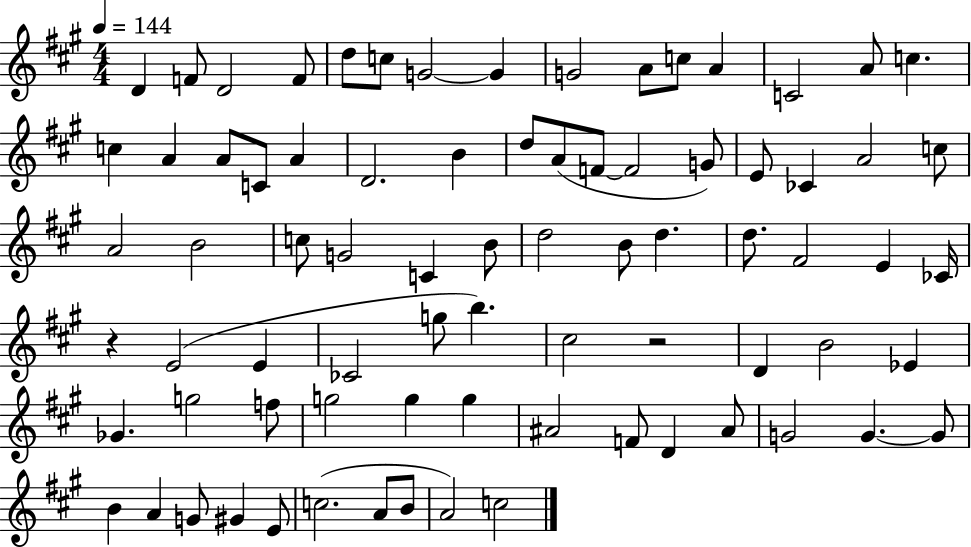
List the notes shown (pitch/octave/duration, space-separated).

D4/q F4/e D4/h F4/e D5/e C5/e G4/h G4/q G4/h A4/e C5/e A4/q C4/h A4/e C5/q. C5/q A4/q A4/e C4/e A4/q D4/h. B4/q D5/e A4/e F4/e F4/h G4/e E4/e Cb4/q A4/h C5/e A4/h B4/h C5/e G4/h C4/q B4/e D5/h B4/e D5/q. D5/e. F#4/h E4/q Cb4/s R/q E4/h E4/q Cb4/h G5/e B5/q. C#5/h R/h D4/q B4/h Eb4/q Gb4/q. G5/h F5/e G5/h G5/q G5/q A#4/h F4/e D4/q A#4/e G4/h G4/q. G4/e B4/q A4/q G4/e G#4/q E4/e C5/h. A4/e B4/e A4/h C5/h